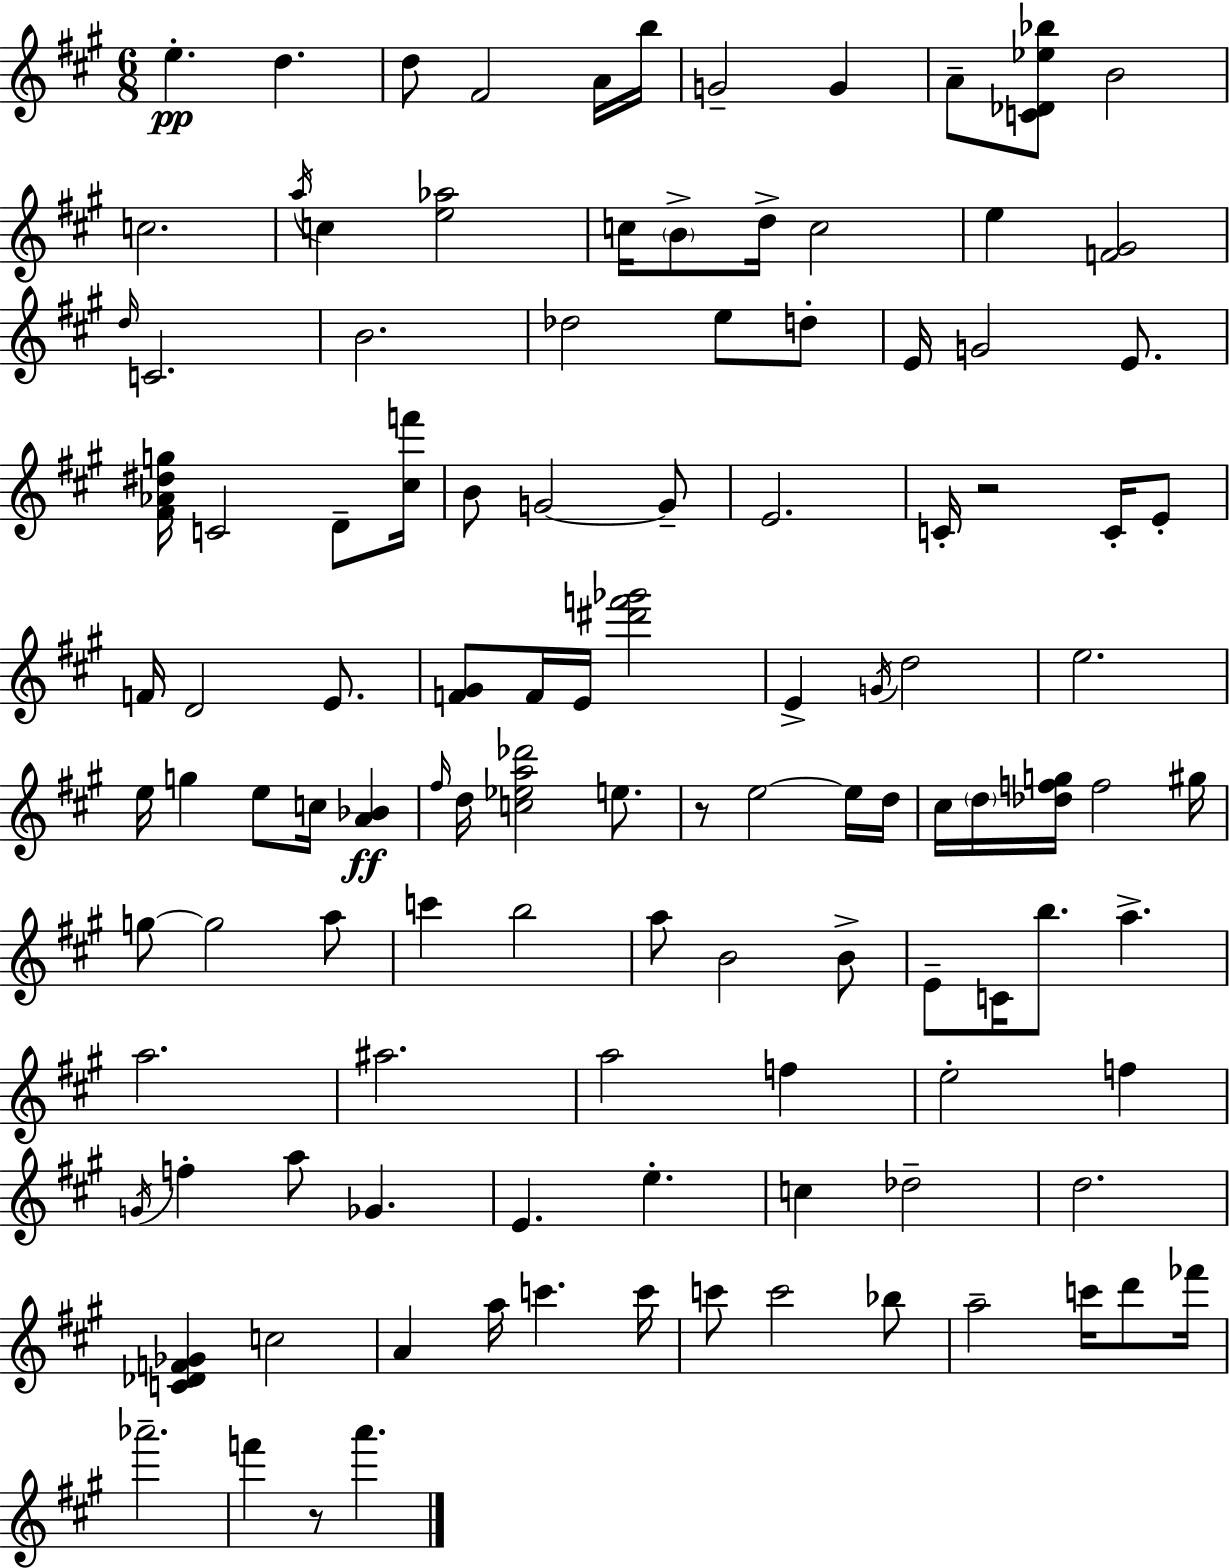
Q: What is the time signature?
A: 6/8